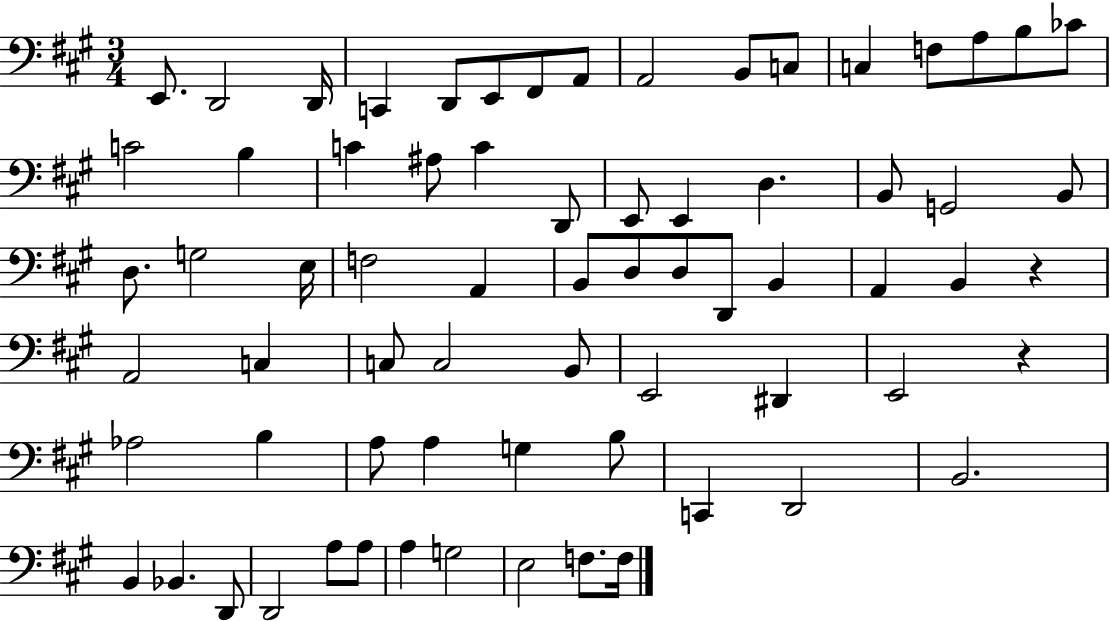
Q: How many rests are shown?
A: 2